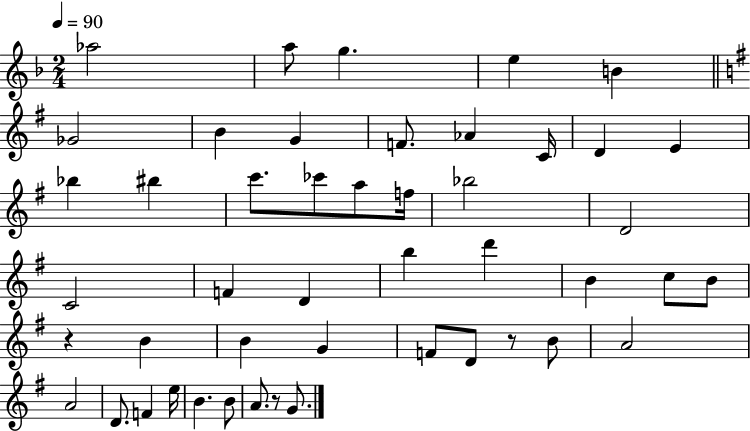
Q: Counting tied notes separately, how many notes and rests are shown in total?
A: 47